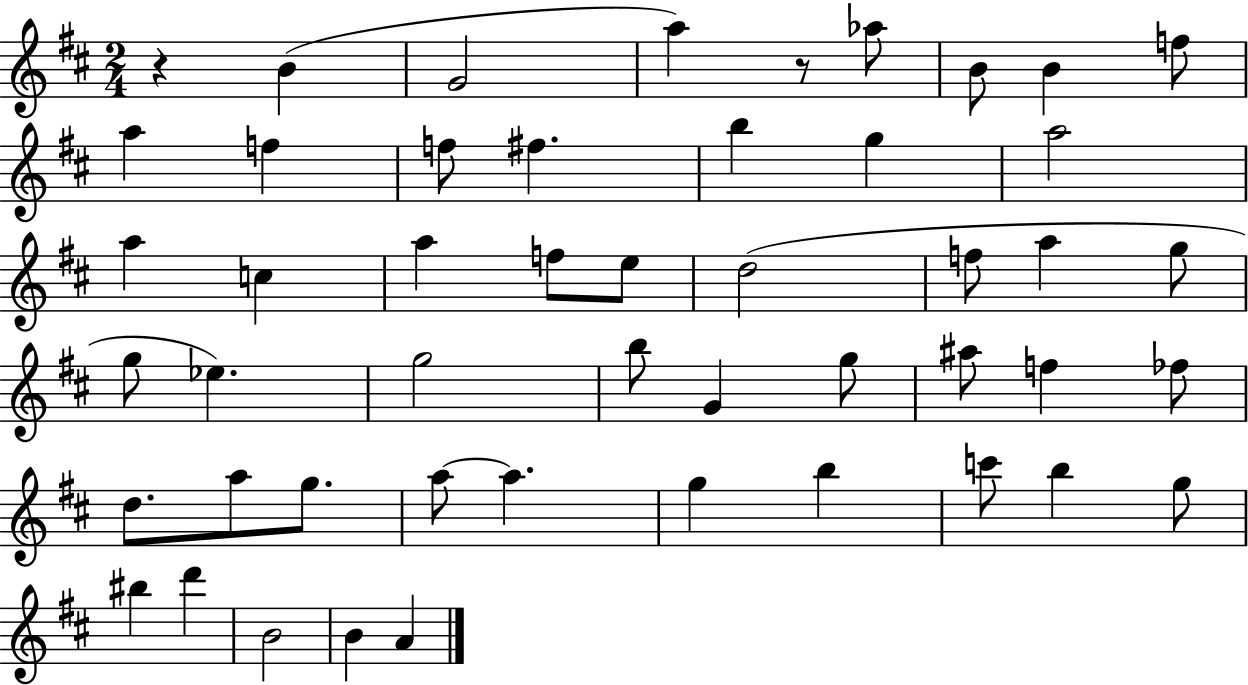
R/q B4/q G4/h A5/q R/e Ab5/e B4/e B4/q F5/e A5/q F5/q F5/e F#5/q. B5/q G5/q A5/h A5/q C5/q A5/q F5/e E5/e D5/h F5/e A5/q G5/e G5/e Eb5/q. G5/h B5/e G4/q G5/e A#5/e F5/q Fb5/e D5/e. A5/e G5/e. A5/e A5/q. G5/q B5/q C6/e B5/q G5/e B#5/q D6/q B4/h B4/q A4/q